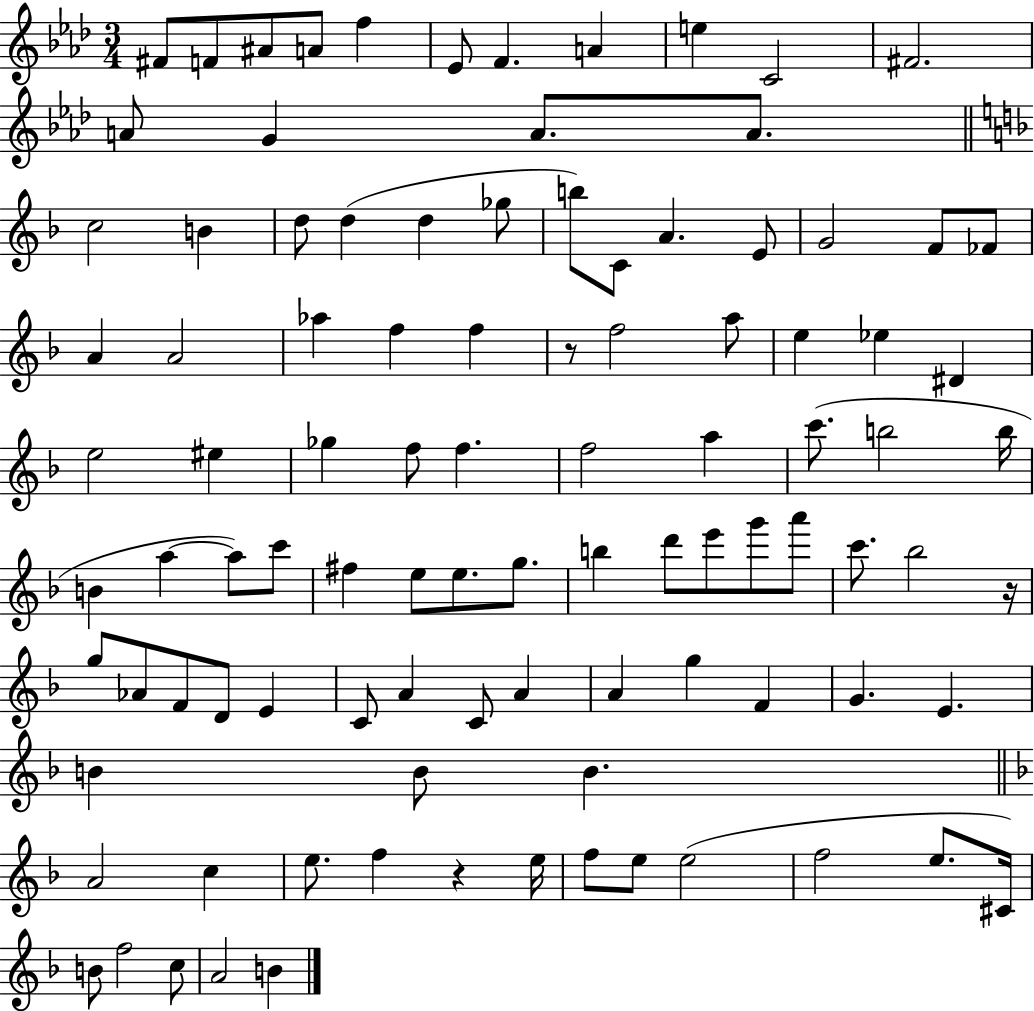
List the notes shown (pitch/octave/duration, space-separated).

F#4/e F4/e A#4/e A4/e F5/q Eb4/e F4/q. A4/q E5/q C4/h F#4/h. A4/e G4/q A4/e. A4/e. C5/h B4/q D5/e D5/q D5/q Gb5/e B5/e C4/e A4/q. E4/e G4/h F4/e Fb4/e A4/q A4/h Ab5/q F5/q F5/q R/e F5/h A5/e E5/q Eb5/q D#4/q E5/h E#5/q Gb5/q F5/e F5/q. F5/h A5/q C6/e. B5/h B5/s B4/q A5/q A5/e C6/e F#5/q E5/e E5/e. G5/e. B5/q D6/e E6/e G6/e A6/e C6/e. Bb5/h R/s G5/e Ab4/e F4/e D4/e E4/q C4/e A4/q C4/e A4/q A4/q G5/q F4/q G4/q. E4/q. B4/q B4/e B4/q. A4/h C5/q E5/e. F5/q R/q E5/s F5/e E5/e E5/h F5/h E5/e. C#4/s B4/e F5/h C5/e A4/h B4/q